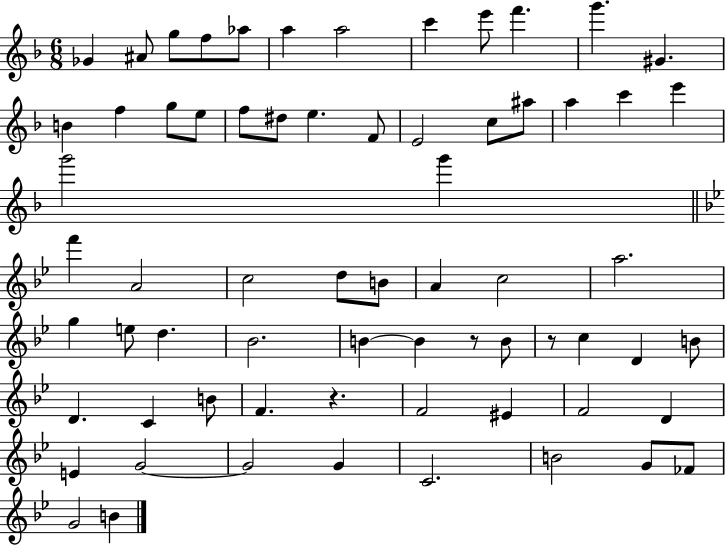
X:1
T:
M:6/8
L:1/8
K:F
_G2 ^A =g f _a | a2 a4 | c'2 e' f'3 | g'3 ^G3 |
=B2 f2 g e | f ^d e3 F | E4 c ^a | a2 c'2 e'2 |
g'4 g'2 ||
K:Bb
f'2 A4 | c4 d =B | A2 c4 | a6 |
g2 =e d3 | B6 | =B2- =B2 z =B | z c2 D2 =B |
D3 C2 =B | F3 z3 | F4 ^E2 | F4 D2 |
=E2 G4- | G4 G2 | C6 | =B4 G _F |
G4 =B2 |]